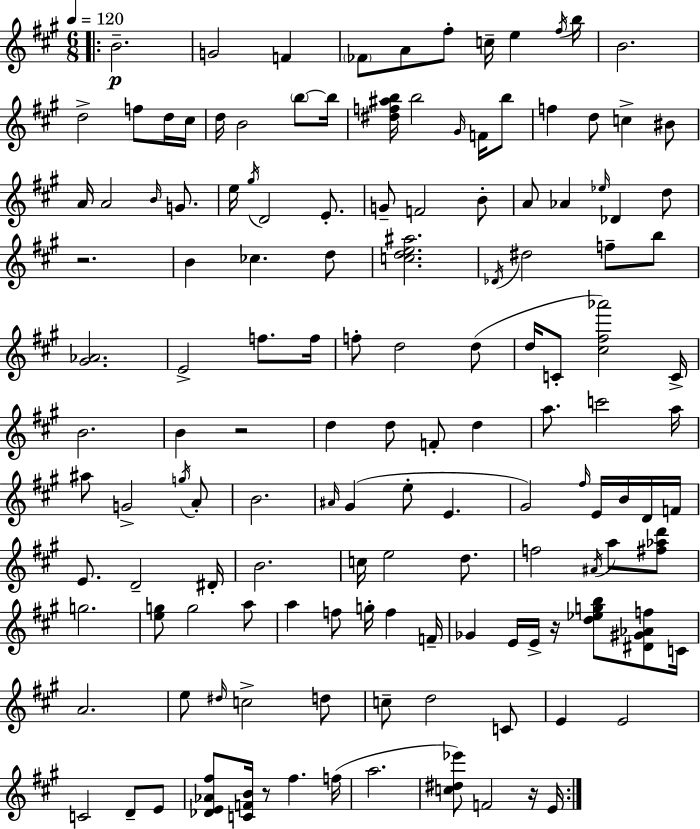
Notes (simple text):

B4/h. G4/h F4/q Fb4/e A4/e F#5/e C5/s E5/q {F#5/s} B5/s B4/h. D5/h F5/e D5/s C#5/s D5/s B4/h B5/e B5/s [D#5,F5,A#5,B5]/s B5/h {G#4/s} F4/s B5/e F5/q D5/e C5/q B#4/e A4/s A4/h {B4/s} G4/e. E5/s {G#5/s} D4/h E4/e. G4/e F4/h B4/e A4/e Ab4/q {Eb5/s} Db4/q D5/e R/h. B4/q Cb5/q. D5/e [C5,D5,E5,A#5]/h. {Db4/s} D#5/h F5/e B5/e [G#4,Ab4]/h. E4/h F5/e. F5/s F5/e D5/h D5/e D5/s C4/e [C#5,F#5,Ab6]/h C4/s B4/h. B4/q R/h D5/q D5/e F4/e D5/q A5/e. C6/h A5/s A#5/e G4/h {G5/s} A4/e B4/h. {A#4/s} G#4/q E5/e E4/q. G#4/h {F#5/s} E4/s B4/s D4/s F4/s E4/e. D4/h D#4/s B4/h. C5/s E5/h D5/e. F5/h {A#4/s} A5/e [F#5,Ab5,D6]/e G5/h. [E5,G5]/e G5/h A5/e A5/q F5/e G5/s F5/q F4/s Gb4/q E4/s E4/s R/s [D5,Eb5,G5,B5]/e [D#4,G#4,Ab4,F5]/e C4/s A4/h. E5/e {D#5/s} C5/h D5/e C5/e D5/h C4/e E4/q E4/h C4/h D4/e E4/e [Db4,E4,Ab4,F#5]/e [C4,F4,B4]/s R/e F#5/q. F5/s A5/h. [C5,D#5,Eb6]/e F4/h R/s E4/s